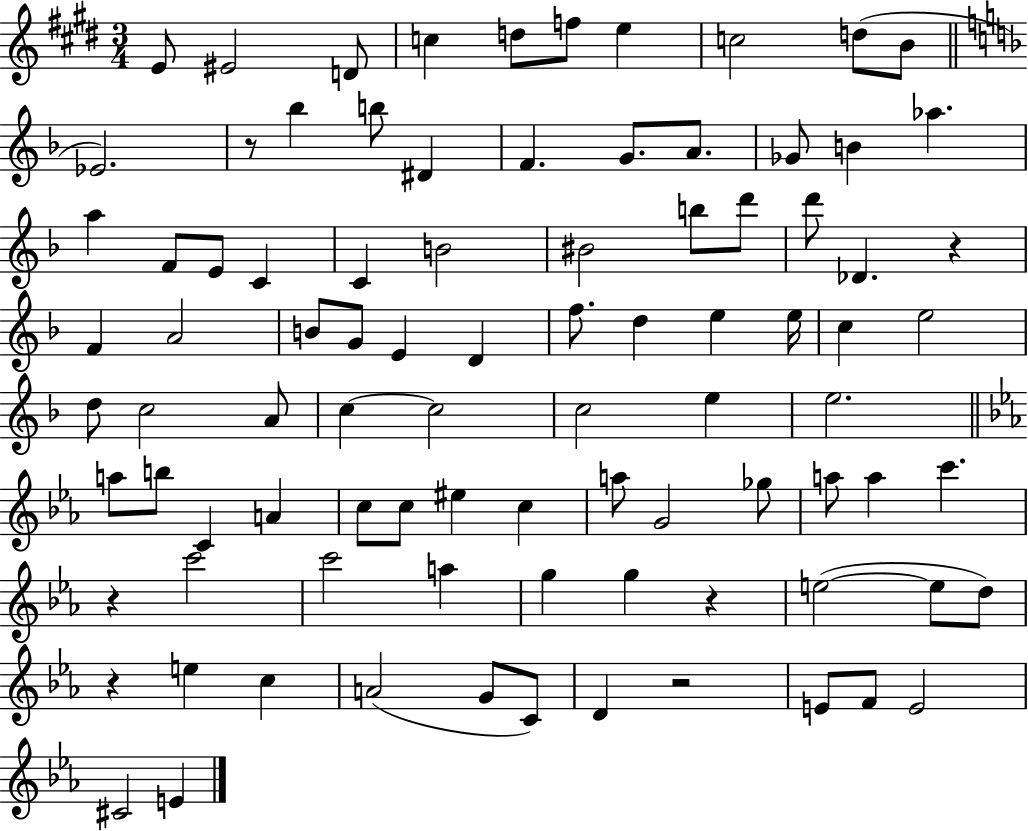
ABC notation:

X:1
T:
M:3/4
L:1/8
K:E
E ^E4 =D | =c2 =d =f e2 | =c4 (=d B ||
K:Dm
_E6) | z b2 =b ^D2 | F3 G3/2 A3/2 | _G =B2 _a3 |
a2 F E C2 | C2 =B4 | ^B4 =b d' | d' _D3 z2 |
F2 A4 | =B G E2 D2 | f3/2 d2 e2 e/2 | c2 e4 |
d c4 A | c2- c4 | c4 e2 | e6 ||
K:Cm
=a =b C2 =A2 | c c ^e2 c2 | =a G4 _g | =a =a2 c'3 |
z2 c'4 | c'4 =a2 | g2 g2 z2 | (=e4- =e d) |
z2 =e2 c2 | (=A4 G C) | D2 z4 | =E F =E4 |
^C4 =E2 |]